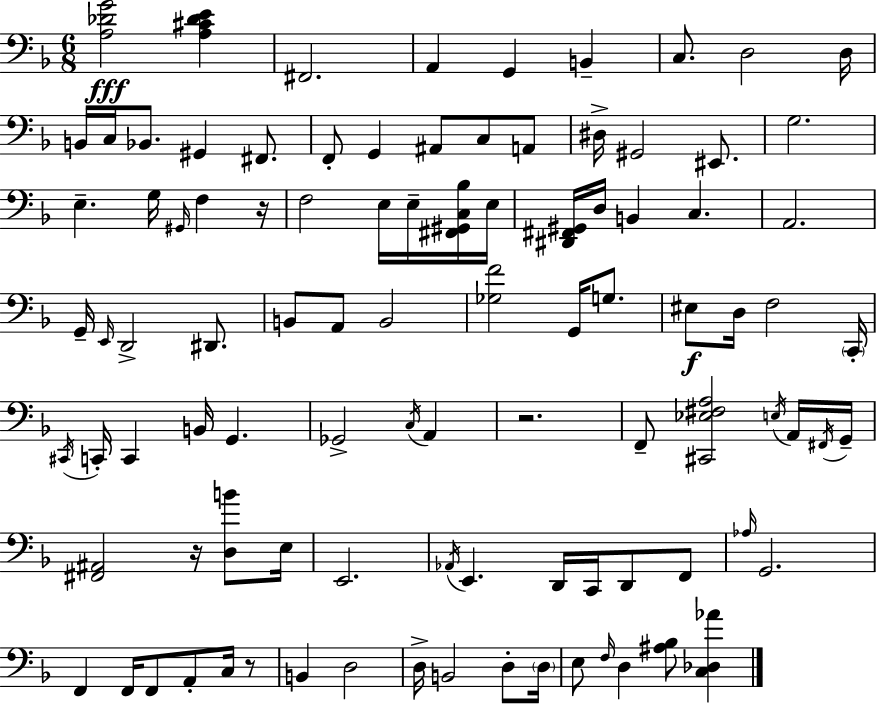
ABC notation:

X:1
T:
M:6/8
L:1/8
K:Dm clef=bass
!fff![A,_DG]4 [A,^C_DE]2 | ^F,,6 | A,,2 G,,2 !tenuto!=B,,2 | C,3/2 D,4 D,/2 |
=B,,/2 C,/2 _B,,3/2 ^G,,2 ^F,,3/2 | .F,, G,,2 ^A,, C, =A,, | !accent!^D,/2 ^G,,4 ^E,,3/2 | G,6 |
!tenuto!E,3 G,/2 {^G,,/2} F,2 z/2 | F,4 E,/2 !tenuto!E,/2 [^F,,^G,,C,B,]/2 E,/2 | [^D,,^F,,^G,,]/2 =D,/2 =B,,2 C,3 | A,,6 |
!tenuto!G,,/2 {E,,/2} !accent!D,,4 ^D,,3/2 | =B,, A,, =B,,4 | [_G,F]4 =G,,/2 =G,3/2 | !f!^E, D,/2 F,4 .C,,/2 |
{/^C,,/2} .=C,,/2 =C,,2 =B,,/2 G,,3 | !accent!_G,,4 {/C,/2} A,,2 | z6 | !tenuto!F,, [^C,,_E,^F,A,]4 {/=E,/2} A,,/2 {/^F,,/2} !tenuto!G,,/2 |
[^F,,^A,,]4 z/2 [D,=B] E,/2 | E,,6 | {/_A,,/2} E,,3 D,,/2 C,,/2 D,, F,, | {_A,/2} G,,6 |
F,,2 F,,/2 F,, .A,, C,/2 z | =B,,2 D,4 | !accent!D,/2 =B,,4 .D, D,/2 | E, {F,/2} D,2 [^A,B,] [C,_D,_A]2 |]